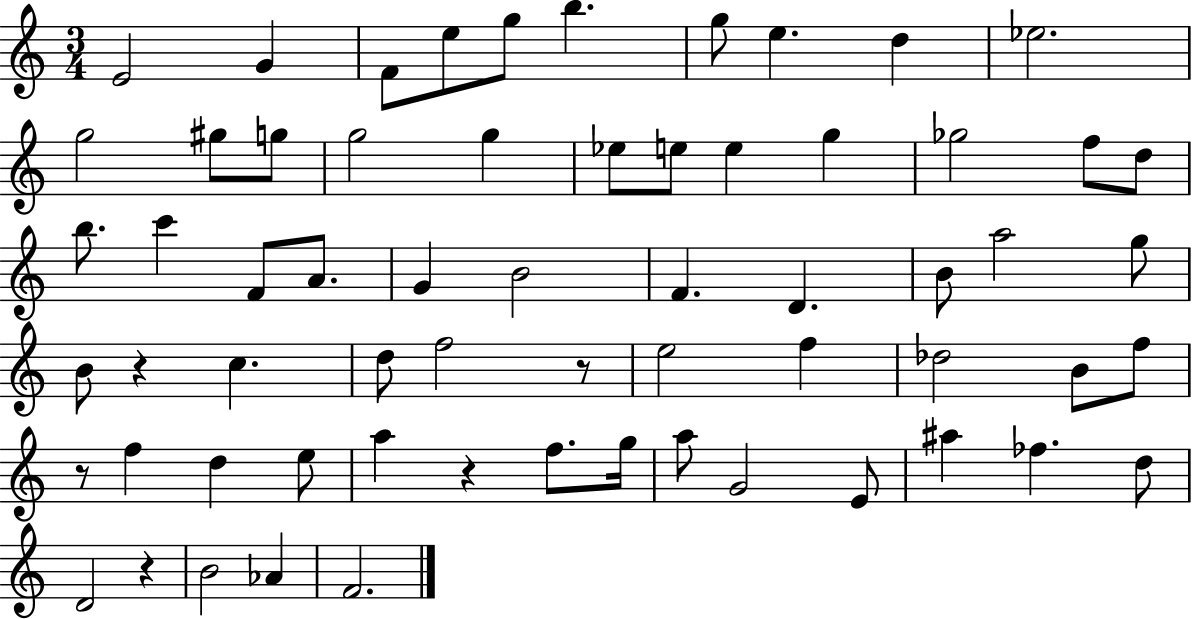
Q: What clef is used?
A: treble